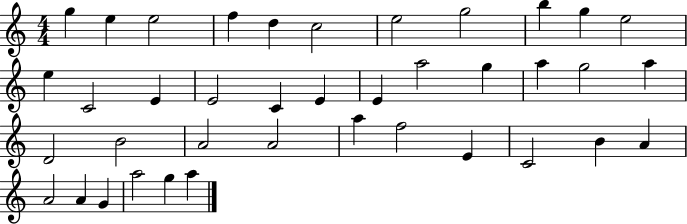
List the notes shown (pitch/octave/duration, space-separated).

G5/q E5/q E5/h F5/q D5/q C5/h E5/h G5/h B5/q G5/q E5/h E5/q C4/h E4/q E4/h C4/q E4/q E4/q A5/h G5/q A5/q G5/h A5/q D4/h B4/h A4/h A4/h A5/q F5/h E4/q C4/h B4/q A4/q A4/h A4/q G4/q A5/h G5/q A5/q